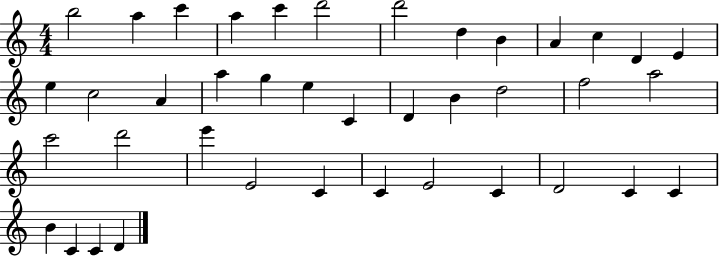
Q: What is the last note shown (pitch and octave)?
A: D4